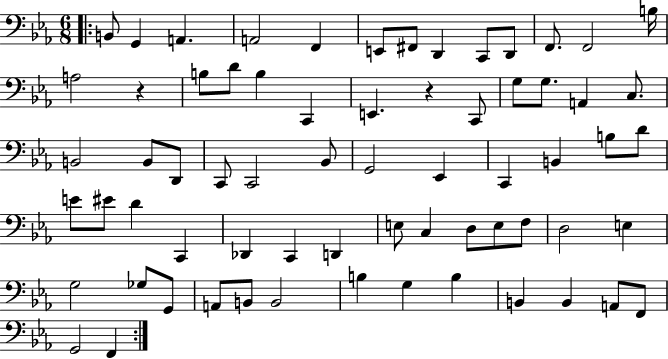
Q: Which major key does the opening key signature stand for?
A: Eb major